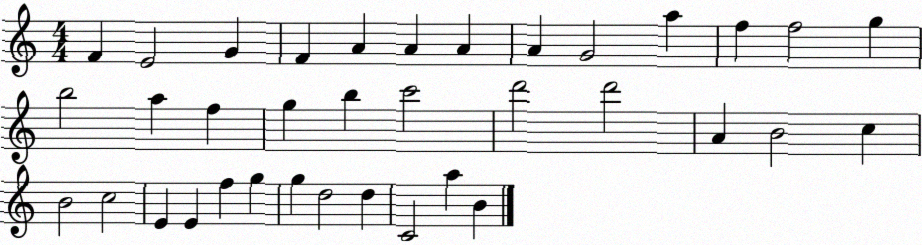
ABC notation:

X:1
T:
M:4/4
L:1/8
K:C
F2 E4 G2 | F2 A2 A2 A2 | A2 G4 a2 | f2 f4 g2 |
b4 a2 f2 | g2 b2 c'4 | d'4 d'4 | A2 B4 c2 |
B4 c4 | E2 E2 f2 g2 | g2 d4 d2 | C4 a2 B2 |]